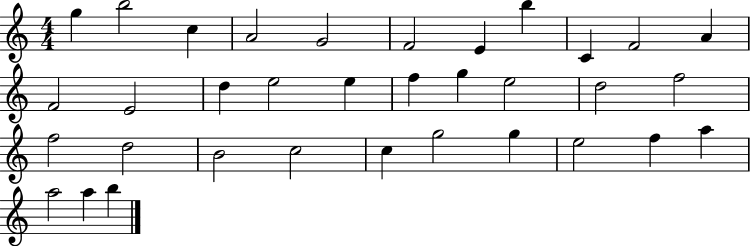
{
  \clef treble
  \numericTimeSignature
  \time 4/4
  \key c \major
  g''4 b''2 c''4 | a'2 g'2 | f'2 e'4 b''4 | c'4 f'2 a'4 | \break f'2 e'2 | d''4 e''2 e''4 | f''4 g''4 e''2 | d''2 f''2 | \break f''2 d''2 | b'2 c''2 | c''4 g''2 g''4 | e''2 f''4 a''4 | \break a''2 a''4 b''4 | \bar "|."
}